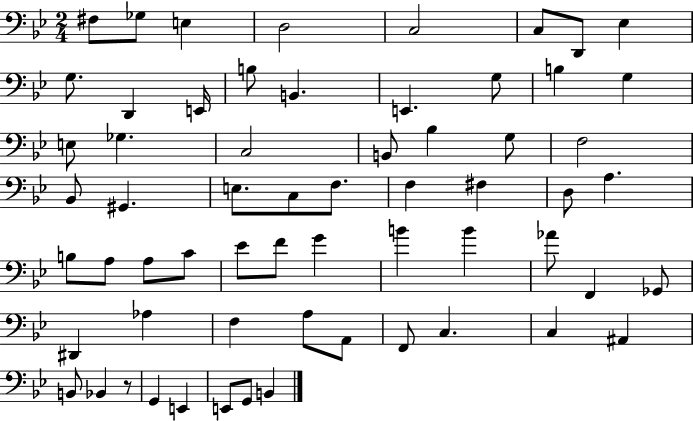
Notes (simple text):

F#3/e Gb3/e E3/q D3/h C3/h C3/e D2/e Eb3/q G3/e. D2/q E2/s B3/e B2/q. E2/q. G3/e B3/q G3/q E3/e Gb3/q. C3/h B2/e Bb3/q G3/e F3/h Bb2/e G#2/q. E3/e. C3/e F3/e. F3/q F#3/q D3/e A3/q. B3/e A3/e A3/e C4/e Eb4/e F4/e G4/q B4/q B4/q Ab4/e F2/q Gb2/e D#2/q Ab3/q F3/q A3/e A2/e F2/e C3/q. C3/q A#2/q B2/e Bb2/q R/e G2/q E2/q E2/e G2/e B2/q